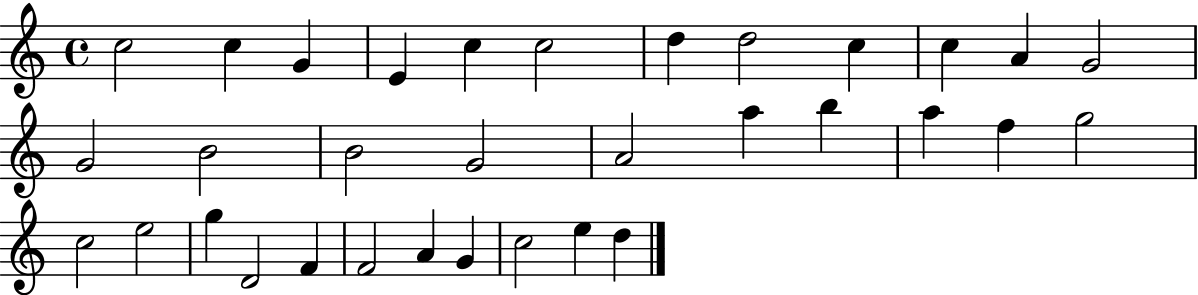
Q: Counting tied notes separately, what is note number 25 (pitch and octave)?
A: G5